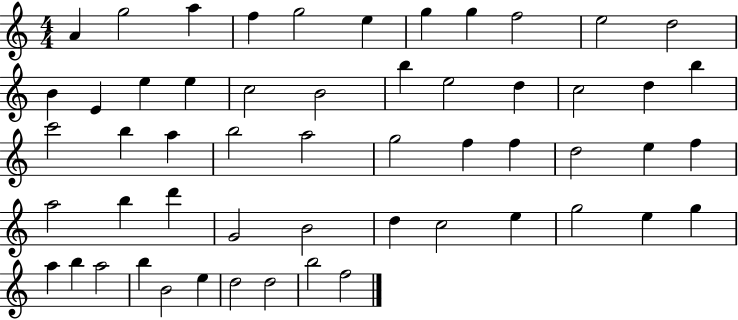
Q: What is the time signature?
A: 4/4